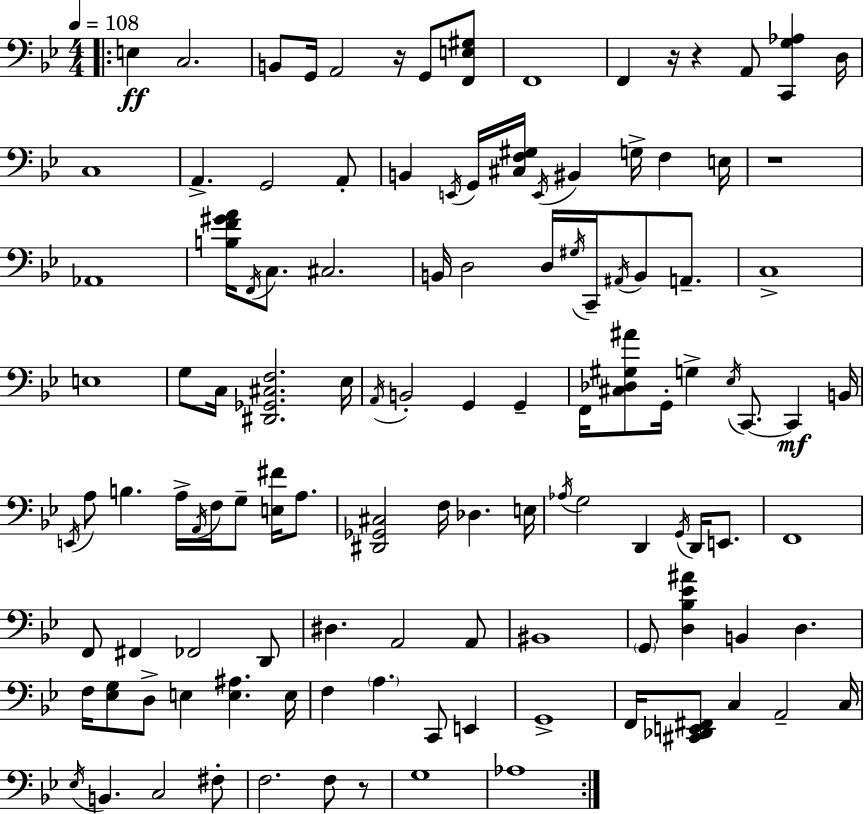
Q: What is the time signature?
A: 4/4